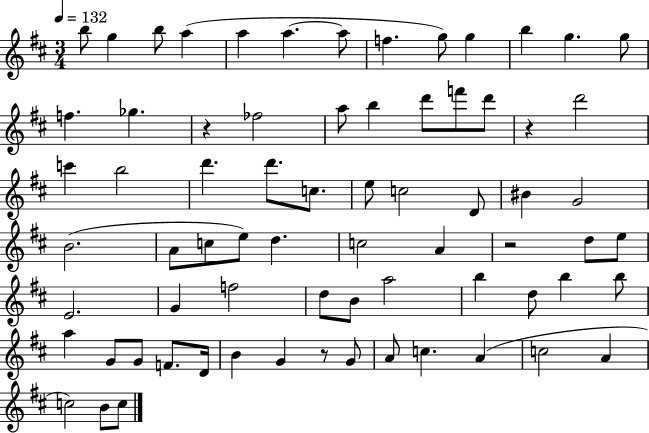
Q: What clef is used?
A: treble